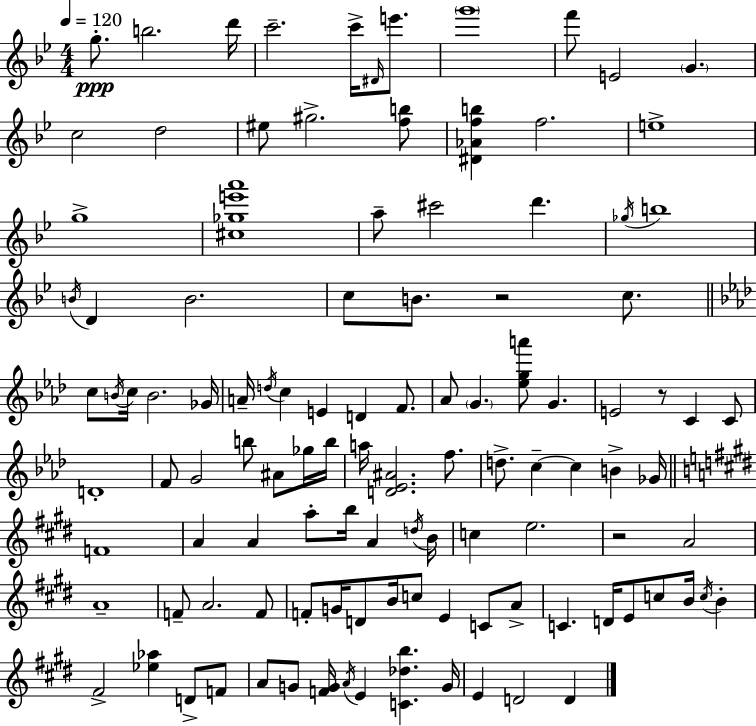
{
  \clef treble
  \numericTimeSignature
  \time 4/4
  \key g \minor
  \tempo 4 = 120
  g''8.-.\ppp b''2. d'''16 | c'''2.-- c'''16-> \grace { dis'16 } e'''8. | \parenthesize g'''1 | f'''8 e'2 \parenthesize g'4. | \break c''2 d''2 | eis''8 gis''2.-> <f'' b''>8 | <dis' aes' f'' b''>4 f''2. | e''1-> | \break g''1-> | <cis'' ges'' e''' a'''>1 | a''8-- cis'''2 d'''4. | \acciaccatura { ges''16 } b''1 | \break \acciaccatura { b'16 } d'4 b'2. | c''8 b'8. r2 c''8. | \bar "||" \break \key f \minor c''8 \acciaccatura { b'16 } c''16 b'2. ges'16 | a'16-- \acciaccatura { d''16 } c''4 e'4 d'4 f'8. | aes'8 \parenthesize g'4. <ees'' g'' a'''>8 g'4. | e'2 r8 c'4 c'8 | \break d'1-. | f'8 g'2 b''8 ais'8 ges''16 b''16 | a''16 <d' ees' ais'>2. f''8. | d''8.-> c''4--~ c''4 b'4-> ges'16 | \break \bar "||" \break \key e \major f'1 | a'4 a'4 a''8-. b''16 a'4 \acciaccatura { d''16 } b'16 | c''4 e''2. | r2 a'2 | \break a'1-- | f'8-- a'2. f'8 | f'8-. g'16 d'8 b'16 c''8 e'4 c'8 a'8-> | c'4. d'16 e'8 c''8 b'16 \acciaccatura { c''16 } b'4-. | \break fis'2-> <ees'' aes''>4 d'8-> f'8 | a'8 g'8 <f' g'>16 \acciaccatura { a'16 } e'4 <c' des'' b''>4. g'16 | e'4 d'2 d'4 | \bar "|."
}